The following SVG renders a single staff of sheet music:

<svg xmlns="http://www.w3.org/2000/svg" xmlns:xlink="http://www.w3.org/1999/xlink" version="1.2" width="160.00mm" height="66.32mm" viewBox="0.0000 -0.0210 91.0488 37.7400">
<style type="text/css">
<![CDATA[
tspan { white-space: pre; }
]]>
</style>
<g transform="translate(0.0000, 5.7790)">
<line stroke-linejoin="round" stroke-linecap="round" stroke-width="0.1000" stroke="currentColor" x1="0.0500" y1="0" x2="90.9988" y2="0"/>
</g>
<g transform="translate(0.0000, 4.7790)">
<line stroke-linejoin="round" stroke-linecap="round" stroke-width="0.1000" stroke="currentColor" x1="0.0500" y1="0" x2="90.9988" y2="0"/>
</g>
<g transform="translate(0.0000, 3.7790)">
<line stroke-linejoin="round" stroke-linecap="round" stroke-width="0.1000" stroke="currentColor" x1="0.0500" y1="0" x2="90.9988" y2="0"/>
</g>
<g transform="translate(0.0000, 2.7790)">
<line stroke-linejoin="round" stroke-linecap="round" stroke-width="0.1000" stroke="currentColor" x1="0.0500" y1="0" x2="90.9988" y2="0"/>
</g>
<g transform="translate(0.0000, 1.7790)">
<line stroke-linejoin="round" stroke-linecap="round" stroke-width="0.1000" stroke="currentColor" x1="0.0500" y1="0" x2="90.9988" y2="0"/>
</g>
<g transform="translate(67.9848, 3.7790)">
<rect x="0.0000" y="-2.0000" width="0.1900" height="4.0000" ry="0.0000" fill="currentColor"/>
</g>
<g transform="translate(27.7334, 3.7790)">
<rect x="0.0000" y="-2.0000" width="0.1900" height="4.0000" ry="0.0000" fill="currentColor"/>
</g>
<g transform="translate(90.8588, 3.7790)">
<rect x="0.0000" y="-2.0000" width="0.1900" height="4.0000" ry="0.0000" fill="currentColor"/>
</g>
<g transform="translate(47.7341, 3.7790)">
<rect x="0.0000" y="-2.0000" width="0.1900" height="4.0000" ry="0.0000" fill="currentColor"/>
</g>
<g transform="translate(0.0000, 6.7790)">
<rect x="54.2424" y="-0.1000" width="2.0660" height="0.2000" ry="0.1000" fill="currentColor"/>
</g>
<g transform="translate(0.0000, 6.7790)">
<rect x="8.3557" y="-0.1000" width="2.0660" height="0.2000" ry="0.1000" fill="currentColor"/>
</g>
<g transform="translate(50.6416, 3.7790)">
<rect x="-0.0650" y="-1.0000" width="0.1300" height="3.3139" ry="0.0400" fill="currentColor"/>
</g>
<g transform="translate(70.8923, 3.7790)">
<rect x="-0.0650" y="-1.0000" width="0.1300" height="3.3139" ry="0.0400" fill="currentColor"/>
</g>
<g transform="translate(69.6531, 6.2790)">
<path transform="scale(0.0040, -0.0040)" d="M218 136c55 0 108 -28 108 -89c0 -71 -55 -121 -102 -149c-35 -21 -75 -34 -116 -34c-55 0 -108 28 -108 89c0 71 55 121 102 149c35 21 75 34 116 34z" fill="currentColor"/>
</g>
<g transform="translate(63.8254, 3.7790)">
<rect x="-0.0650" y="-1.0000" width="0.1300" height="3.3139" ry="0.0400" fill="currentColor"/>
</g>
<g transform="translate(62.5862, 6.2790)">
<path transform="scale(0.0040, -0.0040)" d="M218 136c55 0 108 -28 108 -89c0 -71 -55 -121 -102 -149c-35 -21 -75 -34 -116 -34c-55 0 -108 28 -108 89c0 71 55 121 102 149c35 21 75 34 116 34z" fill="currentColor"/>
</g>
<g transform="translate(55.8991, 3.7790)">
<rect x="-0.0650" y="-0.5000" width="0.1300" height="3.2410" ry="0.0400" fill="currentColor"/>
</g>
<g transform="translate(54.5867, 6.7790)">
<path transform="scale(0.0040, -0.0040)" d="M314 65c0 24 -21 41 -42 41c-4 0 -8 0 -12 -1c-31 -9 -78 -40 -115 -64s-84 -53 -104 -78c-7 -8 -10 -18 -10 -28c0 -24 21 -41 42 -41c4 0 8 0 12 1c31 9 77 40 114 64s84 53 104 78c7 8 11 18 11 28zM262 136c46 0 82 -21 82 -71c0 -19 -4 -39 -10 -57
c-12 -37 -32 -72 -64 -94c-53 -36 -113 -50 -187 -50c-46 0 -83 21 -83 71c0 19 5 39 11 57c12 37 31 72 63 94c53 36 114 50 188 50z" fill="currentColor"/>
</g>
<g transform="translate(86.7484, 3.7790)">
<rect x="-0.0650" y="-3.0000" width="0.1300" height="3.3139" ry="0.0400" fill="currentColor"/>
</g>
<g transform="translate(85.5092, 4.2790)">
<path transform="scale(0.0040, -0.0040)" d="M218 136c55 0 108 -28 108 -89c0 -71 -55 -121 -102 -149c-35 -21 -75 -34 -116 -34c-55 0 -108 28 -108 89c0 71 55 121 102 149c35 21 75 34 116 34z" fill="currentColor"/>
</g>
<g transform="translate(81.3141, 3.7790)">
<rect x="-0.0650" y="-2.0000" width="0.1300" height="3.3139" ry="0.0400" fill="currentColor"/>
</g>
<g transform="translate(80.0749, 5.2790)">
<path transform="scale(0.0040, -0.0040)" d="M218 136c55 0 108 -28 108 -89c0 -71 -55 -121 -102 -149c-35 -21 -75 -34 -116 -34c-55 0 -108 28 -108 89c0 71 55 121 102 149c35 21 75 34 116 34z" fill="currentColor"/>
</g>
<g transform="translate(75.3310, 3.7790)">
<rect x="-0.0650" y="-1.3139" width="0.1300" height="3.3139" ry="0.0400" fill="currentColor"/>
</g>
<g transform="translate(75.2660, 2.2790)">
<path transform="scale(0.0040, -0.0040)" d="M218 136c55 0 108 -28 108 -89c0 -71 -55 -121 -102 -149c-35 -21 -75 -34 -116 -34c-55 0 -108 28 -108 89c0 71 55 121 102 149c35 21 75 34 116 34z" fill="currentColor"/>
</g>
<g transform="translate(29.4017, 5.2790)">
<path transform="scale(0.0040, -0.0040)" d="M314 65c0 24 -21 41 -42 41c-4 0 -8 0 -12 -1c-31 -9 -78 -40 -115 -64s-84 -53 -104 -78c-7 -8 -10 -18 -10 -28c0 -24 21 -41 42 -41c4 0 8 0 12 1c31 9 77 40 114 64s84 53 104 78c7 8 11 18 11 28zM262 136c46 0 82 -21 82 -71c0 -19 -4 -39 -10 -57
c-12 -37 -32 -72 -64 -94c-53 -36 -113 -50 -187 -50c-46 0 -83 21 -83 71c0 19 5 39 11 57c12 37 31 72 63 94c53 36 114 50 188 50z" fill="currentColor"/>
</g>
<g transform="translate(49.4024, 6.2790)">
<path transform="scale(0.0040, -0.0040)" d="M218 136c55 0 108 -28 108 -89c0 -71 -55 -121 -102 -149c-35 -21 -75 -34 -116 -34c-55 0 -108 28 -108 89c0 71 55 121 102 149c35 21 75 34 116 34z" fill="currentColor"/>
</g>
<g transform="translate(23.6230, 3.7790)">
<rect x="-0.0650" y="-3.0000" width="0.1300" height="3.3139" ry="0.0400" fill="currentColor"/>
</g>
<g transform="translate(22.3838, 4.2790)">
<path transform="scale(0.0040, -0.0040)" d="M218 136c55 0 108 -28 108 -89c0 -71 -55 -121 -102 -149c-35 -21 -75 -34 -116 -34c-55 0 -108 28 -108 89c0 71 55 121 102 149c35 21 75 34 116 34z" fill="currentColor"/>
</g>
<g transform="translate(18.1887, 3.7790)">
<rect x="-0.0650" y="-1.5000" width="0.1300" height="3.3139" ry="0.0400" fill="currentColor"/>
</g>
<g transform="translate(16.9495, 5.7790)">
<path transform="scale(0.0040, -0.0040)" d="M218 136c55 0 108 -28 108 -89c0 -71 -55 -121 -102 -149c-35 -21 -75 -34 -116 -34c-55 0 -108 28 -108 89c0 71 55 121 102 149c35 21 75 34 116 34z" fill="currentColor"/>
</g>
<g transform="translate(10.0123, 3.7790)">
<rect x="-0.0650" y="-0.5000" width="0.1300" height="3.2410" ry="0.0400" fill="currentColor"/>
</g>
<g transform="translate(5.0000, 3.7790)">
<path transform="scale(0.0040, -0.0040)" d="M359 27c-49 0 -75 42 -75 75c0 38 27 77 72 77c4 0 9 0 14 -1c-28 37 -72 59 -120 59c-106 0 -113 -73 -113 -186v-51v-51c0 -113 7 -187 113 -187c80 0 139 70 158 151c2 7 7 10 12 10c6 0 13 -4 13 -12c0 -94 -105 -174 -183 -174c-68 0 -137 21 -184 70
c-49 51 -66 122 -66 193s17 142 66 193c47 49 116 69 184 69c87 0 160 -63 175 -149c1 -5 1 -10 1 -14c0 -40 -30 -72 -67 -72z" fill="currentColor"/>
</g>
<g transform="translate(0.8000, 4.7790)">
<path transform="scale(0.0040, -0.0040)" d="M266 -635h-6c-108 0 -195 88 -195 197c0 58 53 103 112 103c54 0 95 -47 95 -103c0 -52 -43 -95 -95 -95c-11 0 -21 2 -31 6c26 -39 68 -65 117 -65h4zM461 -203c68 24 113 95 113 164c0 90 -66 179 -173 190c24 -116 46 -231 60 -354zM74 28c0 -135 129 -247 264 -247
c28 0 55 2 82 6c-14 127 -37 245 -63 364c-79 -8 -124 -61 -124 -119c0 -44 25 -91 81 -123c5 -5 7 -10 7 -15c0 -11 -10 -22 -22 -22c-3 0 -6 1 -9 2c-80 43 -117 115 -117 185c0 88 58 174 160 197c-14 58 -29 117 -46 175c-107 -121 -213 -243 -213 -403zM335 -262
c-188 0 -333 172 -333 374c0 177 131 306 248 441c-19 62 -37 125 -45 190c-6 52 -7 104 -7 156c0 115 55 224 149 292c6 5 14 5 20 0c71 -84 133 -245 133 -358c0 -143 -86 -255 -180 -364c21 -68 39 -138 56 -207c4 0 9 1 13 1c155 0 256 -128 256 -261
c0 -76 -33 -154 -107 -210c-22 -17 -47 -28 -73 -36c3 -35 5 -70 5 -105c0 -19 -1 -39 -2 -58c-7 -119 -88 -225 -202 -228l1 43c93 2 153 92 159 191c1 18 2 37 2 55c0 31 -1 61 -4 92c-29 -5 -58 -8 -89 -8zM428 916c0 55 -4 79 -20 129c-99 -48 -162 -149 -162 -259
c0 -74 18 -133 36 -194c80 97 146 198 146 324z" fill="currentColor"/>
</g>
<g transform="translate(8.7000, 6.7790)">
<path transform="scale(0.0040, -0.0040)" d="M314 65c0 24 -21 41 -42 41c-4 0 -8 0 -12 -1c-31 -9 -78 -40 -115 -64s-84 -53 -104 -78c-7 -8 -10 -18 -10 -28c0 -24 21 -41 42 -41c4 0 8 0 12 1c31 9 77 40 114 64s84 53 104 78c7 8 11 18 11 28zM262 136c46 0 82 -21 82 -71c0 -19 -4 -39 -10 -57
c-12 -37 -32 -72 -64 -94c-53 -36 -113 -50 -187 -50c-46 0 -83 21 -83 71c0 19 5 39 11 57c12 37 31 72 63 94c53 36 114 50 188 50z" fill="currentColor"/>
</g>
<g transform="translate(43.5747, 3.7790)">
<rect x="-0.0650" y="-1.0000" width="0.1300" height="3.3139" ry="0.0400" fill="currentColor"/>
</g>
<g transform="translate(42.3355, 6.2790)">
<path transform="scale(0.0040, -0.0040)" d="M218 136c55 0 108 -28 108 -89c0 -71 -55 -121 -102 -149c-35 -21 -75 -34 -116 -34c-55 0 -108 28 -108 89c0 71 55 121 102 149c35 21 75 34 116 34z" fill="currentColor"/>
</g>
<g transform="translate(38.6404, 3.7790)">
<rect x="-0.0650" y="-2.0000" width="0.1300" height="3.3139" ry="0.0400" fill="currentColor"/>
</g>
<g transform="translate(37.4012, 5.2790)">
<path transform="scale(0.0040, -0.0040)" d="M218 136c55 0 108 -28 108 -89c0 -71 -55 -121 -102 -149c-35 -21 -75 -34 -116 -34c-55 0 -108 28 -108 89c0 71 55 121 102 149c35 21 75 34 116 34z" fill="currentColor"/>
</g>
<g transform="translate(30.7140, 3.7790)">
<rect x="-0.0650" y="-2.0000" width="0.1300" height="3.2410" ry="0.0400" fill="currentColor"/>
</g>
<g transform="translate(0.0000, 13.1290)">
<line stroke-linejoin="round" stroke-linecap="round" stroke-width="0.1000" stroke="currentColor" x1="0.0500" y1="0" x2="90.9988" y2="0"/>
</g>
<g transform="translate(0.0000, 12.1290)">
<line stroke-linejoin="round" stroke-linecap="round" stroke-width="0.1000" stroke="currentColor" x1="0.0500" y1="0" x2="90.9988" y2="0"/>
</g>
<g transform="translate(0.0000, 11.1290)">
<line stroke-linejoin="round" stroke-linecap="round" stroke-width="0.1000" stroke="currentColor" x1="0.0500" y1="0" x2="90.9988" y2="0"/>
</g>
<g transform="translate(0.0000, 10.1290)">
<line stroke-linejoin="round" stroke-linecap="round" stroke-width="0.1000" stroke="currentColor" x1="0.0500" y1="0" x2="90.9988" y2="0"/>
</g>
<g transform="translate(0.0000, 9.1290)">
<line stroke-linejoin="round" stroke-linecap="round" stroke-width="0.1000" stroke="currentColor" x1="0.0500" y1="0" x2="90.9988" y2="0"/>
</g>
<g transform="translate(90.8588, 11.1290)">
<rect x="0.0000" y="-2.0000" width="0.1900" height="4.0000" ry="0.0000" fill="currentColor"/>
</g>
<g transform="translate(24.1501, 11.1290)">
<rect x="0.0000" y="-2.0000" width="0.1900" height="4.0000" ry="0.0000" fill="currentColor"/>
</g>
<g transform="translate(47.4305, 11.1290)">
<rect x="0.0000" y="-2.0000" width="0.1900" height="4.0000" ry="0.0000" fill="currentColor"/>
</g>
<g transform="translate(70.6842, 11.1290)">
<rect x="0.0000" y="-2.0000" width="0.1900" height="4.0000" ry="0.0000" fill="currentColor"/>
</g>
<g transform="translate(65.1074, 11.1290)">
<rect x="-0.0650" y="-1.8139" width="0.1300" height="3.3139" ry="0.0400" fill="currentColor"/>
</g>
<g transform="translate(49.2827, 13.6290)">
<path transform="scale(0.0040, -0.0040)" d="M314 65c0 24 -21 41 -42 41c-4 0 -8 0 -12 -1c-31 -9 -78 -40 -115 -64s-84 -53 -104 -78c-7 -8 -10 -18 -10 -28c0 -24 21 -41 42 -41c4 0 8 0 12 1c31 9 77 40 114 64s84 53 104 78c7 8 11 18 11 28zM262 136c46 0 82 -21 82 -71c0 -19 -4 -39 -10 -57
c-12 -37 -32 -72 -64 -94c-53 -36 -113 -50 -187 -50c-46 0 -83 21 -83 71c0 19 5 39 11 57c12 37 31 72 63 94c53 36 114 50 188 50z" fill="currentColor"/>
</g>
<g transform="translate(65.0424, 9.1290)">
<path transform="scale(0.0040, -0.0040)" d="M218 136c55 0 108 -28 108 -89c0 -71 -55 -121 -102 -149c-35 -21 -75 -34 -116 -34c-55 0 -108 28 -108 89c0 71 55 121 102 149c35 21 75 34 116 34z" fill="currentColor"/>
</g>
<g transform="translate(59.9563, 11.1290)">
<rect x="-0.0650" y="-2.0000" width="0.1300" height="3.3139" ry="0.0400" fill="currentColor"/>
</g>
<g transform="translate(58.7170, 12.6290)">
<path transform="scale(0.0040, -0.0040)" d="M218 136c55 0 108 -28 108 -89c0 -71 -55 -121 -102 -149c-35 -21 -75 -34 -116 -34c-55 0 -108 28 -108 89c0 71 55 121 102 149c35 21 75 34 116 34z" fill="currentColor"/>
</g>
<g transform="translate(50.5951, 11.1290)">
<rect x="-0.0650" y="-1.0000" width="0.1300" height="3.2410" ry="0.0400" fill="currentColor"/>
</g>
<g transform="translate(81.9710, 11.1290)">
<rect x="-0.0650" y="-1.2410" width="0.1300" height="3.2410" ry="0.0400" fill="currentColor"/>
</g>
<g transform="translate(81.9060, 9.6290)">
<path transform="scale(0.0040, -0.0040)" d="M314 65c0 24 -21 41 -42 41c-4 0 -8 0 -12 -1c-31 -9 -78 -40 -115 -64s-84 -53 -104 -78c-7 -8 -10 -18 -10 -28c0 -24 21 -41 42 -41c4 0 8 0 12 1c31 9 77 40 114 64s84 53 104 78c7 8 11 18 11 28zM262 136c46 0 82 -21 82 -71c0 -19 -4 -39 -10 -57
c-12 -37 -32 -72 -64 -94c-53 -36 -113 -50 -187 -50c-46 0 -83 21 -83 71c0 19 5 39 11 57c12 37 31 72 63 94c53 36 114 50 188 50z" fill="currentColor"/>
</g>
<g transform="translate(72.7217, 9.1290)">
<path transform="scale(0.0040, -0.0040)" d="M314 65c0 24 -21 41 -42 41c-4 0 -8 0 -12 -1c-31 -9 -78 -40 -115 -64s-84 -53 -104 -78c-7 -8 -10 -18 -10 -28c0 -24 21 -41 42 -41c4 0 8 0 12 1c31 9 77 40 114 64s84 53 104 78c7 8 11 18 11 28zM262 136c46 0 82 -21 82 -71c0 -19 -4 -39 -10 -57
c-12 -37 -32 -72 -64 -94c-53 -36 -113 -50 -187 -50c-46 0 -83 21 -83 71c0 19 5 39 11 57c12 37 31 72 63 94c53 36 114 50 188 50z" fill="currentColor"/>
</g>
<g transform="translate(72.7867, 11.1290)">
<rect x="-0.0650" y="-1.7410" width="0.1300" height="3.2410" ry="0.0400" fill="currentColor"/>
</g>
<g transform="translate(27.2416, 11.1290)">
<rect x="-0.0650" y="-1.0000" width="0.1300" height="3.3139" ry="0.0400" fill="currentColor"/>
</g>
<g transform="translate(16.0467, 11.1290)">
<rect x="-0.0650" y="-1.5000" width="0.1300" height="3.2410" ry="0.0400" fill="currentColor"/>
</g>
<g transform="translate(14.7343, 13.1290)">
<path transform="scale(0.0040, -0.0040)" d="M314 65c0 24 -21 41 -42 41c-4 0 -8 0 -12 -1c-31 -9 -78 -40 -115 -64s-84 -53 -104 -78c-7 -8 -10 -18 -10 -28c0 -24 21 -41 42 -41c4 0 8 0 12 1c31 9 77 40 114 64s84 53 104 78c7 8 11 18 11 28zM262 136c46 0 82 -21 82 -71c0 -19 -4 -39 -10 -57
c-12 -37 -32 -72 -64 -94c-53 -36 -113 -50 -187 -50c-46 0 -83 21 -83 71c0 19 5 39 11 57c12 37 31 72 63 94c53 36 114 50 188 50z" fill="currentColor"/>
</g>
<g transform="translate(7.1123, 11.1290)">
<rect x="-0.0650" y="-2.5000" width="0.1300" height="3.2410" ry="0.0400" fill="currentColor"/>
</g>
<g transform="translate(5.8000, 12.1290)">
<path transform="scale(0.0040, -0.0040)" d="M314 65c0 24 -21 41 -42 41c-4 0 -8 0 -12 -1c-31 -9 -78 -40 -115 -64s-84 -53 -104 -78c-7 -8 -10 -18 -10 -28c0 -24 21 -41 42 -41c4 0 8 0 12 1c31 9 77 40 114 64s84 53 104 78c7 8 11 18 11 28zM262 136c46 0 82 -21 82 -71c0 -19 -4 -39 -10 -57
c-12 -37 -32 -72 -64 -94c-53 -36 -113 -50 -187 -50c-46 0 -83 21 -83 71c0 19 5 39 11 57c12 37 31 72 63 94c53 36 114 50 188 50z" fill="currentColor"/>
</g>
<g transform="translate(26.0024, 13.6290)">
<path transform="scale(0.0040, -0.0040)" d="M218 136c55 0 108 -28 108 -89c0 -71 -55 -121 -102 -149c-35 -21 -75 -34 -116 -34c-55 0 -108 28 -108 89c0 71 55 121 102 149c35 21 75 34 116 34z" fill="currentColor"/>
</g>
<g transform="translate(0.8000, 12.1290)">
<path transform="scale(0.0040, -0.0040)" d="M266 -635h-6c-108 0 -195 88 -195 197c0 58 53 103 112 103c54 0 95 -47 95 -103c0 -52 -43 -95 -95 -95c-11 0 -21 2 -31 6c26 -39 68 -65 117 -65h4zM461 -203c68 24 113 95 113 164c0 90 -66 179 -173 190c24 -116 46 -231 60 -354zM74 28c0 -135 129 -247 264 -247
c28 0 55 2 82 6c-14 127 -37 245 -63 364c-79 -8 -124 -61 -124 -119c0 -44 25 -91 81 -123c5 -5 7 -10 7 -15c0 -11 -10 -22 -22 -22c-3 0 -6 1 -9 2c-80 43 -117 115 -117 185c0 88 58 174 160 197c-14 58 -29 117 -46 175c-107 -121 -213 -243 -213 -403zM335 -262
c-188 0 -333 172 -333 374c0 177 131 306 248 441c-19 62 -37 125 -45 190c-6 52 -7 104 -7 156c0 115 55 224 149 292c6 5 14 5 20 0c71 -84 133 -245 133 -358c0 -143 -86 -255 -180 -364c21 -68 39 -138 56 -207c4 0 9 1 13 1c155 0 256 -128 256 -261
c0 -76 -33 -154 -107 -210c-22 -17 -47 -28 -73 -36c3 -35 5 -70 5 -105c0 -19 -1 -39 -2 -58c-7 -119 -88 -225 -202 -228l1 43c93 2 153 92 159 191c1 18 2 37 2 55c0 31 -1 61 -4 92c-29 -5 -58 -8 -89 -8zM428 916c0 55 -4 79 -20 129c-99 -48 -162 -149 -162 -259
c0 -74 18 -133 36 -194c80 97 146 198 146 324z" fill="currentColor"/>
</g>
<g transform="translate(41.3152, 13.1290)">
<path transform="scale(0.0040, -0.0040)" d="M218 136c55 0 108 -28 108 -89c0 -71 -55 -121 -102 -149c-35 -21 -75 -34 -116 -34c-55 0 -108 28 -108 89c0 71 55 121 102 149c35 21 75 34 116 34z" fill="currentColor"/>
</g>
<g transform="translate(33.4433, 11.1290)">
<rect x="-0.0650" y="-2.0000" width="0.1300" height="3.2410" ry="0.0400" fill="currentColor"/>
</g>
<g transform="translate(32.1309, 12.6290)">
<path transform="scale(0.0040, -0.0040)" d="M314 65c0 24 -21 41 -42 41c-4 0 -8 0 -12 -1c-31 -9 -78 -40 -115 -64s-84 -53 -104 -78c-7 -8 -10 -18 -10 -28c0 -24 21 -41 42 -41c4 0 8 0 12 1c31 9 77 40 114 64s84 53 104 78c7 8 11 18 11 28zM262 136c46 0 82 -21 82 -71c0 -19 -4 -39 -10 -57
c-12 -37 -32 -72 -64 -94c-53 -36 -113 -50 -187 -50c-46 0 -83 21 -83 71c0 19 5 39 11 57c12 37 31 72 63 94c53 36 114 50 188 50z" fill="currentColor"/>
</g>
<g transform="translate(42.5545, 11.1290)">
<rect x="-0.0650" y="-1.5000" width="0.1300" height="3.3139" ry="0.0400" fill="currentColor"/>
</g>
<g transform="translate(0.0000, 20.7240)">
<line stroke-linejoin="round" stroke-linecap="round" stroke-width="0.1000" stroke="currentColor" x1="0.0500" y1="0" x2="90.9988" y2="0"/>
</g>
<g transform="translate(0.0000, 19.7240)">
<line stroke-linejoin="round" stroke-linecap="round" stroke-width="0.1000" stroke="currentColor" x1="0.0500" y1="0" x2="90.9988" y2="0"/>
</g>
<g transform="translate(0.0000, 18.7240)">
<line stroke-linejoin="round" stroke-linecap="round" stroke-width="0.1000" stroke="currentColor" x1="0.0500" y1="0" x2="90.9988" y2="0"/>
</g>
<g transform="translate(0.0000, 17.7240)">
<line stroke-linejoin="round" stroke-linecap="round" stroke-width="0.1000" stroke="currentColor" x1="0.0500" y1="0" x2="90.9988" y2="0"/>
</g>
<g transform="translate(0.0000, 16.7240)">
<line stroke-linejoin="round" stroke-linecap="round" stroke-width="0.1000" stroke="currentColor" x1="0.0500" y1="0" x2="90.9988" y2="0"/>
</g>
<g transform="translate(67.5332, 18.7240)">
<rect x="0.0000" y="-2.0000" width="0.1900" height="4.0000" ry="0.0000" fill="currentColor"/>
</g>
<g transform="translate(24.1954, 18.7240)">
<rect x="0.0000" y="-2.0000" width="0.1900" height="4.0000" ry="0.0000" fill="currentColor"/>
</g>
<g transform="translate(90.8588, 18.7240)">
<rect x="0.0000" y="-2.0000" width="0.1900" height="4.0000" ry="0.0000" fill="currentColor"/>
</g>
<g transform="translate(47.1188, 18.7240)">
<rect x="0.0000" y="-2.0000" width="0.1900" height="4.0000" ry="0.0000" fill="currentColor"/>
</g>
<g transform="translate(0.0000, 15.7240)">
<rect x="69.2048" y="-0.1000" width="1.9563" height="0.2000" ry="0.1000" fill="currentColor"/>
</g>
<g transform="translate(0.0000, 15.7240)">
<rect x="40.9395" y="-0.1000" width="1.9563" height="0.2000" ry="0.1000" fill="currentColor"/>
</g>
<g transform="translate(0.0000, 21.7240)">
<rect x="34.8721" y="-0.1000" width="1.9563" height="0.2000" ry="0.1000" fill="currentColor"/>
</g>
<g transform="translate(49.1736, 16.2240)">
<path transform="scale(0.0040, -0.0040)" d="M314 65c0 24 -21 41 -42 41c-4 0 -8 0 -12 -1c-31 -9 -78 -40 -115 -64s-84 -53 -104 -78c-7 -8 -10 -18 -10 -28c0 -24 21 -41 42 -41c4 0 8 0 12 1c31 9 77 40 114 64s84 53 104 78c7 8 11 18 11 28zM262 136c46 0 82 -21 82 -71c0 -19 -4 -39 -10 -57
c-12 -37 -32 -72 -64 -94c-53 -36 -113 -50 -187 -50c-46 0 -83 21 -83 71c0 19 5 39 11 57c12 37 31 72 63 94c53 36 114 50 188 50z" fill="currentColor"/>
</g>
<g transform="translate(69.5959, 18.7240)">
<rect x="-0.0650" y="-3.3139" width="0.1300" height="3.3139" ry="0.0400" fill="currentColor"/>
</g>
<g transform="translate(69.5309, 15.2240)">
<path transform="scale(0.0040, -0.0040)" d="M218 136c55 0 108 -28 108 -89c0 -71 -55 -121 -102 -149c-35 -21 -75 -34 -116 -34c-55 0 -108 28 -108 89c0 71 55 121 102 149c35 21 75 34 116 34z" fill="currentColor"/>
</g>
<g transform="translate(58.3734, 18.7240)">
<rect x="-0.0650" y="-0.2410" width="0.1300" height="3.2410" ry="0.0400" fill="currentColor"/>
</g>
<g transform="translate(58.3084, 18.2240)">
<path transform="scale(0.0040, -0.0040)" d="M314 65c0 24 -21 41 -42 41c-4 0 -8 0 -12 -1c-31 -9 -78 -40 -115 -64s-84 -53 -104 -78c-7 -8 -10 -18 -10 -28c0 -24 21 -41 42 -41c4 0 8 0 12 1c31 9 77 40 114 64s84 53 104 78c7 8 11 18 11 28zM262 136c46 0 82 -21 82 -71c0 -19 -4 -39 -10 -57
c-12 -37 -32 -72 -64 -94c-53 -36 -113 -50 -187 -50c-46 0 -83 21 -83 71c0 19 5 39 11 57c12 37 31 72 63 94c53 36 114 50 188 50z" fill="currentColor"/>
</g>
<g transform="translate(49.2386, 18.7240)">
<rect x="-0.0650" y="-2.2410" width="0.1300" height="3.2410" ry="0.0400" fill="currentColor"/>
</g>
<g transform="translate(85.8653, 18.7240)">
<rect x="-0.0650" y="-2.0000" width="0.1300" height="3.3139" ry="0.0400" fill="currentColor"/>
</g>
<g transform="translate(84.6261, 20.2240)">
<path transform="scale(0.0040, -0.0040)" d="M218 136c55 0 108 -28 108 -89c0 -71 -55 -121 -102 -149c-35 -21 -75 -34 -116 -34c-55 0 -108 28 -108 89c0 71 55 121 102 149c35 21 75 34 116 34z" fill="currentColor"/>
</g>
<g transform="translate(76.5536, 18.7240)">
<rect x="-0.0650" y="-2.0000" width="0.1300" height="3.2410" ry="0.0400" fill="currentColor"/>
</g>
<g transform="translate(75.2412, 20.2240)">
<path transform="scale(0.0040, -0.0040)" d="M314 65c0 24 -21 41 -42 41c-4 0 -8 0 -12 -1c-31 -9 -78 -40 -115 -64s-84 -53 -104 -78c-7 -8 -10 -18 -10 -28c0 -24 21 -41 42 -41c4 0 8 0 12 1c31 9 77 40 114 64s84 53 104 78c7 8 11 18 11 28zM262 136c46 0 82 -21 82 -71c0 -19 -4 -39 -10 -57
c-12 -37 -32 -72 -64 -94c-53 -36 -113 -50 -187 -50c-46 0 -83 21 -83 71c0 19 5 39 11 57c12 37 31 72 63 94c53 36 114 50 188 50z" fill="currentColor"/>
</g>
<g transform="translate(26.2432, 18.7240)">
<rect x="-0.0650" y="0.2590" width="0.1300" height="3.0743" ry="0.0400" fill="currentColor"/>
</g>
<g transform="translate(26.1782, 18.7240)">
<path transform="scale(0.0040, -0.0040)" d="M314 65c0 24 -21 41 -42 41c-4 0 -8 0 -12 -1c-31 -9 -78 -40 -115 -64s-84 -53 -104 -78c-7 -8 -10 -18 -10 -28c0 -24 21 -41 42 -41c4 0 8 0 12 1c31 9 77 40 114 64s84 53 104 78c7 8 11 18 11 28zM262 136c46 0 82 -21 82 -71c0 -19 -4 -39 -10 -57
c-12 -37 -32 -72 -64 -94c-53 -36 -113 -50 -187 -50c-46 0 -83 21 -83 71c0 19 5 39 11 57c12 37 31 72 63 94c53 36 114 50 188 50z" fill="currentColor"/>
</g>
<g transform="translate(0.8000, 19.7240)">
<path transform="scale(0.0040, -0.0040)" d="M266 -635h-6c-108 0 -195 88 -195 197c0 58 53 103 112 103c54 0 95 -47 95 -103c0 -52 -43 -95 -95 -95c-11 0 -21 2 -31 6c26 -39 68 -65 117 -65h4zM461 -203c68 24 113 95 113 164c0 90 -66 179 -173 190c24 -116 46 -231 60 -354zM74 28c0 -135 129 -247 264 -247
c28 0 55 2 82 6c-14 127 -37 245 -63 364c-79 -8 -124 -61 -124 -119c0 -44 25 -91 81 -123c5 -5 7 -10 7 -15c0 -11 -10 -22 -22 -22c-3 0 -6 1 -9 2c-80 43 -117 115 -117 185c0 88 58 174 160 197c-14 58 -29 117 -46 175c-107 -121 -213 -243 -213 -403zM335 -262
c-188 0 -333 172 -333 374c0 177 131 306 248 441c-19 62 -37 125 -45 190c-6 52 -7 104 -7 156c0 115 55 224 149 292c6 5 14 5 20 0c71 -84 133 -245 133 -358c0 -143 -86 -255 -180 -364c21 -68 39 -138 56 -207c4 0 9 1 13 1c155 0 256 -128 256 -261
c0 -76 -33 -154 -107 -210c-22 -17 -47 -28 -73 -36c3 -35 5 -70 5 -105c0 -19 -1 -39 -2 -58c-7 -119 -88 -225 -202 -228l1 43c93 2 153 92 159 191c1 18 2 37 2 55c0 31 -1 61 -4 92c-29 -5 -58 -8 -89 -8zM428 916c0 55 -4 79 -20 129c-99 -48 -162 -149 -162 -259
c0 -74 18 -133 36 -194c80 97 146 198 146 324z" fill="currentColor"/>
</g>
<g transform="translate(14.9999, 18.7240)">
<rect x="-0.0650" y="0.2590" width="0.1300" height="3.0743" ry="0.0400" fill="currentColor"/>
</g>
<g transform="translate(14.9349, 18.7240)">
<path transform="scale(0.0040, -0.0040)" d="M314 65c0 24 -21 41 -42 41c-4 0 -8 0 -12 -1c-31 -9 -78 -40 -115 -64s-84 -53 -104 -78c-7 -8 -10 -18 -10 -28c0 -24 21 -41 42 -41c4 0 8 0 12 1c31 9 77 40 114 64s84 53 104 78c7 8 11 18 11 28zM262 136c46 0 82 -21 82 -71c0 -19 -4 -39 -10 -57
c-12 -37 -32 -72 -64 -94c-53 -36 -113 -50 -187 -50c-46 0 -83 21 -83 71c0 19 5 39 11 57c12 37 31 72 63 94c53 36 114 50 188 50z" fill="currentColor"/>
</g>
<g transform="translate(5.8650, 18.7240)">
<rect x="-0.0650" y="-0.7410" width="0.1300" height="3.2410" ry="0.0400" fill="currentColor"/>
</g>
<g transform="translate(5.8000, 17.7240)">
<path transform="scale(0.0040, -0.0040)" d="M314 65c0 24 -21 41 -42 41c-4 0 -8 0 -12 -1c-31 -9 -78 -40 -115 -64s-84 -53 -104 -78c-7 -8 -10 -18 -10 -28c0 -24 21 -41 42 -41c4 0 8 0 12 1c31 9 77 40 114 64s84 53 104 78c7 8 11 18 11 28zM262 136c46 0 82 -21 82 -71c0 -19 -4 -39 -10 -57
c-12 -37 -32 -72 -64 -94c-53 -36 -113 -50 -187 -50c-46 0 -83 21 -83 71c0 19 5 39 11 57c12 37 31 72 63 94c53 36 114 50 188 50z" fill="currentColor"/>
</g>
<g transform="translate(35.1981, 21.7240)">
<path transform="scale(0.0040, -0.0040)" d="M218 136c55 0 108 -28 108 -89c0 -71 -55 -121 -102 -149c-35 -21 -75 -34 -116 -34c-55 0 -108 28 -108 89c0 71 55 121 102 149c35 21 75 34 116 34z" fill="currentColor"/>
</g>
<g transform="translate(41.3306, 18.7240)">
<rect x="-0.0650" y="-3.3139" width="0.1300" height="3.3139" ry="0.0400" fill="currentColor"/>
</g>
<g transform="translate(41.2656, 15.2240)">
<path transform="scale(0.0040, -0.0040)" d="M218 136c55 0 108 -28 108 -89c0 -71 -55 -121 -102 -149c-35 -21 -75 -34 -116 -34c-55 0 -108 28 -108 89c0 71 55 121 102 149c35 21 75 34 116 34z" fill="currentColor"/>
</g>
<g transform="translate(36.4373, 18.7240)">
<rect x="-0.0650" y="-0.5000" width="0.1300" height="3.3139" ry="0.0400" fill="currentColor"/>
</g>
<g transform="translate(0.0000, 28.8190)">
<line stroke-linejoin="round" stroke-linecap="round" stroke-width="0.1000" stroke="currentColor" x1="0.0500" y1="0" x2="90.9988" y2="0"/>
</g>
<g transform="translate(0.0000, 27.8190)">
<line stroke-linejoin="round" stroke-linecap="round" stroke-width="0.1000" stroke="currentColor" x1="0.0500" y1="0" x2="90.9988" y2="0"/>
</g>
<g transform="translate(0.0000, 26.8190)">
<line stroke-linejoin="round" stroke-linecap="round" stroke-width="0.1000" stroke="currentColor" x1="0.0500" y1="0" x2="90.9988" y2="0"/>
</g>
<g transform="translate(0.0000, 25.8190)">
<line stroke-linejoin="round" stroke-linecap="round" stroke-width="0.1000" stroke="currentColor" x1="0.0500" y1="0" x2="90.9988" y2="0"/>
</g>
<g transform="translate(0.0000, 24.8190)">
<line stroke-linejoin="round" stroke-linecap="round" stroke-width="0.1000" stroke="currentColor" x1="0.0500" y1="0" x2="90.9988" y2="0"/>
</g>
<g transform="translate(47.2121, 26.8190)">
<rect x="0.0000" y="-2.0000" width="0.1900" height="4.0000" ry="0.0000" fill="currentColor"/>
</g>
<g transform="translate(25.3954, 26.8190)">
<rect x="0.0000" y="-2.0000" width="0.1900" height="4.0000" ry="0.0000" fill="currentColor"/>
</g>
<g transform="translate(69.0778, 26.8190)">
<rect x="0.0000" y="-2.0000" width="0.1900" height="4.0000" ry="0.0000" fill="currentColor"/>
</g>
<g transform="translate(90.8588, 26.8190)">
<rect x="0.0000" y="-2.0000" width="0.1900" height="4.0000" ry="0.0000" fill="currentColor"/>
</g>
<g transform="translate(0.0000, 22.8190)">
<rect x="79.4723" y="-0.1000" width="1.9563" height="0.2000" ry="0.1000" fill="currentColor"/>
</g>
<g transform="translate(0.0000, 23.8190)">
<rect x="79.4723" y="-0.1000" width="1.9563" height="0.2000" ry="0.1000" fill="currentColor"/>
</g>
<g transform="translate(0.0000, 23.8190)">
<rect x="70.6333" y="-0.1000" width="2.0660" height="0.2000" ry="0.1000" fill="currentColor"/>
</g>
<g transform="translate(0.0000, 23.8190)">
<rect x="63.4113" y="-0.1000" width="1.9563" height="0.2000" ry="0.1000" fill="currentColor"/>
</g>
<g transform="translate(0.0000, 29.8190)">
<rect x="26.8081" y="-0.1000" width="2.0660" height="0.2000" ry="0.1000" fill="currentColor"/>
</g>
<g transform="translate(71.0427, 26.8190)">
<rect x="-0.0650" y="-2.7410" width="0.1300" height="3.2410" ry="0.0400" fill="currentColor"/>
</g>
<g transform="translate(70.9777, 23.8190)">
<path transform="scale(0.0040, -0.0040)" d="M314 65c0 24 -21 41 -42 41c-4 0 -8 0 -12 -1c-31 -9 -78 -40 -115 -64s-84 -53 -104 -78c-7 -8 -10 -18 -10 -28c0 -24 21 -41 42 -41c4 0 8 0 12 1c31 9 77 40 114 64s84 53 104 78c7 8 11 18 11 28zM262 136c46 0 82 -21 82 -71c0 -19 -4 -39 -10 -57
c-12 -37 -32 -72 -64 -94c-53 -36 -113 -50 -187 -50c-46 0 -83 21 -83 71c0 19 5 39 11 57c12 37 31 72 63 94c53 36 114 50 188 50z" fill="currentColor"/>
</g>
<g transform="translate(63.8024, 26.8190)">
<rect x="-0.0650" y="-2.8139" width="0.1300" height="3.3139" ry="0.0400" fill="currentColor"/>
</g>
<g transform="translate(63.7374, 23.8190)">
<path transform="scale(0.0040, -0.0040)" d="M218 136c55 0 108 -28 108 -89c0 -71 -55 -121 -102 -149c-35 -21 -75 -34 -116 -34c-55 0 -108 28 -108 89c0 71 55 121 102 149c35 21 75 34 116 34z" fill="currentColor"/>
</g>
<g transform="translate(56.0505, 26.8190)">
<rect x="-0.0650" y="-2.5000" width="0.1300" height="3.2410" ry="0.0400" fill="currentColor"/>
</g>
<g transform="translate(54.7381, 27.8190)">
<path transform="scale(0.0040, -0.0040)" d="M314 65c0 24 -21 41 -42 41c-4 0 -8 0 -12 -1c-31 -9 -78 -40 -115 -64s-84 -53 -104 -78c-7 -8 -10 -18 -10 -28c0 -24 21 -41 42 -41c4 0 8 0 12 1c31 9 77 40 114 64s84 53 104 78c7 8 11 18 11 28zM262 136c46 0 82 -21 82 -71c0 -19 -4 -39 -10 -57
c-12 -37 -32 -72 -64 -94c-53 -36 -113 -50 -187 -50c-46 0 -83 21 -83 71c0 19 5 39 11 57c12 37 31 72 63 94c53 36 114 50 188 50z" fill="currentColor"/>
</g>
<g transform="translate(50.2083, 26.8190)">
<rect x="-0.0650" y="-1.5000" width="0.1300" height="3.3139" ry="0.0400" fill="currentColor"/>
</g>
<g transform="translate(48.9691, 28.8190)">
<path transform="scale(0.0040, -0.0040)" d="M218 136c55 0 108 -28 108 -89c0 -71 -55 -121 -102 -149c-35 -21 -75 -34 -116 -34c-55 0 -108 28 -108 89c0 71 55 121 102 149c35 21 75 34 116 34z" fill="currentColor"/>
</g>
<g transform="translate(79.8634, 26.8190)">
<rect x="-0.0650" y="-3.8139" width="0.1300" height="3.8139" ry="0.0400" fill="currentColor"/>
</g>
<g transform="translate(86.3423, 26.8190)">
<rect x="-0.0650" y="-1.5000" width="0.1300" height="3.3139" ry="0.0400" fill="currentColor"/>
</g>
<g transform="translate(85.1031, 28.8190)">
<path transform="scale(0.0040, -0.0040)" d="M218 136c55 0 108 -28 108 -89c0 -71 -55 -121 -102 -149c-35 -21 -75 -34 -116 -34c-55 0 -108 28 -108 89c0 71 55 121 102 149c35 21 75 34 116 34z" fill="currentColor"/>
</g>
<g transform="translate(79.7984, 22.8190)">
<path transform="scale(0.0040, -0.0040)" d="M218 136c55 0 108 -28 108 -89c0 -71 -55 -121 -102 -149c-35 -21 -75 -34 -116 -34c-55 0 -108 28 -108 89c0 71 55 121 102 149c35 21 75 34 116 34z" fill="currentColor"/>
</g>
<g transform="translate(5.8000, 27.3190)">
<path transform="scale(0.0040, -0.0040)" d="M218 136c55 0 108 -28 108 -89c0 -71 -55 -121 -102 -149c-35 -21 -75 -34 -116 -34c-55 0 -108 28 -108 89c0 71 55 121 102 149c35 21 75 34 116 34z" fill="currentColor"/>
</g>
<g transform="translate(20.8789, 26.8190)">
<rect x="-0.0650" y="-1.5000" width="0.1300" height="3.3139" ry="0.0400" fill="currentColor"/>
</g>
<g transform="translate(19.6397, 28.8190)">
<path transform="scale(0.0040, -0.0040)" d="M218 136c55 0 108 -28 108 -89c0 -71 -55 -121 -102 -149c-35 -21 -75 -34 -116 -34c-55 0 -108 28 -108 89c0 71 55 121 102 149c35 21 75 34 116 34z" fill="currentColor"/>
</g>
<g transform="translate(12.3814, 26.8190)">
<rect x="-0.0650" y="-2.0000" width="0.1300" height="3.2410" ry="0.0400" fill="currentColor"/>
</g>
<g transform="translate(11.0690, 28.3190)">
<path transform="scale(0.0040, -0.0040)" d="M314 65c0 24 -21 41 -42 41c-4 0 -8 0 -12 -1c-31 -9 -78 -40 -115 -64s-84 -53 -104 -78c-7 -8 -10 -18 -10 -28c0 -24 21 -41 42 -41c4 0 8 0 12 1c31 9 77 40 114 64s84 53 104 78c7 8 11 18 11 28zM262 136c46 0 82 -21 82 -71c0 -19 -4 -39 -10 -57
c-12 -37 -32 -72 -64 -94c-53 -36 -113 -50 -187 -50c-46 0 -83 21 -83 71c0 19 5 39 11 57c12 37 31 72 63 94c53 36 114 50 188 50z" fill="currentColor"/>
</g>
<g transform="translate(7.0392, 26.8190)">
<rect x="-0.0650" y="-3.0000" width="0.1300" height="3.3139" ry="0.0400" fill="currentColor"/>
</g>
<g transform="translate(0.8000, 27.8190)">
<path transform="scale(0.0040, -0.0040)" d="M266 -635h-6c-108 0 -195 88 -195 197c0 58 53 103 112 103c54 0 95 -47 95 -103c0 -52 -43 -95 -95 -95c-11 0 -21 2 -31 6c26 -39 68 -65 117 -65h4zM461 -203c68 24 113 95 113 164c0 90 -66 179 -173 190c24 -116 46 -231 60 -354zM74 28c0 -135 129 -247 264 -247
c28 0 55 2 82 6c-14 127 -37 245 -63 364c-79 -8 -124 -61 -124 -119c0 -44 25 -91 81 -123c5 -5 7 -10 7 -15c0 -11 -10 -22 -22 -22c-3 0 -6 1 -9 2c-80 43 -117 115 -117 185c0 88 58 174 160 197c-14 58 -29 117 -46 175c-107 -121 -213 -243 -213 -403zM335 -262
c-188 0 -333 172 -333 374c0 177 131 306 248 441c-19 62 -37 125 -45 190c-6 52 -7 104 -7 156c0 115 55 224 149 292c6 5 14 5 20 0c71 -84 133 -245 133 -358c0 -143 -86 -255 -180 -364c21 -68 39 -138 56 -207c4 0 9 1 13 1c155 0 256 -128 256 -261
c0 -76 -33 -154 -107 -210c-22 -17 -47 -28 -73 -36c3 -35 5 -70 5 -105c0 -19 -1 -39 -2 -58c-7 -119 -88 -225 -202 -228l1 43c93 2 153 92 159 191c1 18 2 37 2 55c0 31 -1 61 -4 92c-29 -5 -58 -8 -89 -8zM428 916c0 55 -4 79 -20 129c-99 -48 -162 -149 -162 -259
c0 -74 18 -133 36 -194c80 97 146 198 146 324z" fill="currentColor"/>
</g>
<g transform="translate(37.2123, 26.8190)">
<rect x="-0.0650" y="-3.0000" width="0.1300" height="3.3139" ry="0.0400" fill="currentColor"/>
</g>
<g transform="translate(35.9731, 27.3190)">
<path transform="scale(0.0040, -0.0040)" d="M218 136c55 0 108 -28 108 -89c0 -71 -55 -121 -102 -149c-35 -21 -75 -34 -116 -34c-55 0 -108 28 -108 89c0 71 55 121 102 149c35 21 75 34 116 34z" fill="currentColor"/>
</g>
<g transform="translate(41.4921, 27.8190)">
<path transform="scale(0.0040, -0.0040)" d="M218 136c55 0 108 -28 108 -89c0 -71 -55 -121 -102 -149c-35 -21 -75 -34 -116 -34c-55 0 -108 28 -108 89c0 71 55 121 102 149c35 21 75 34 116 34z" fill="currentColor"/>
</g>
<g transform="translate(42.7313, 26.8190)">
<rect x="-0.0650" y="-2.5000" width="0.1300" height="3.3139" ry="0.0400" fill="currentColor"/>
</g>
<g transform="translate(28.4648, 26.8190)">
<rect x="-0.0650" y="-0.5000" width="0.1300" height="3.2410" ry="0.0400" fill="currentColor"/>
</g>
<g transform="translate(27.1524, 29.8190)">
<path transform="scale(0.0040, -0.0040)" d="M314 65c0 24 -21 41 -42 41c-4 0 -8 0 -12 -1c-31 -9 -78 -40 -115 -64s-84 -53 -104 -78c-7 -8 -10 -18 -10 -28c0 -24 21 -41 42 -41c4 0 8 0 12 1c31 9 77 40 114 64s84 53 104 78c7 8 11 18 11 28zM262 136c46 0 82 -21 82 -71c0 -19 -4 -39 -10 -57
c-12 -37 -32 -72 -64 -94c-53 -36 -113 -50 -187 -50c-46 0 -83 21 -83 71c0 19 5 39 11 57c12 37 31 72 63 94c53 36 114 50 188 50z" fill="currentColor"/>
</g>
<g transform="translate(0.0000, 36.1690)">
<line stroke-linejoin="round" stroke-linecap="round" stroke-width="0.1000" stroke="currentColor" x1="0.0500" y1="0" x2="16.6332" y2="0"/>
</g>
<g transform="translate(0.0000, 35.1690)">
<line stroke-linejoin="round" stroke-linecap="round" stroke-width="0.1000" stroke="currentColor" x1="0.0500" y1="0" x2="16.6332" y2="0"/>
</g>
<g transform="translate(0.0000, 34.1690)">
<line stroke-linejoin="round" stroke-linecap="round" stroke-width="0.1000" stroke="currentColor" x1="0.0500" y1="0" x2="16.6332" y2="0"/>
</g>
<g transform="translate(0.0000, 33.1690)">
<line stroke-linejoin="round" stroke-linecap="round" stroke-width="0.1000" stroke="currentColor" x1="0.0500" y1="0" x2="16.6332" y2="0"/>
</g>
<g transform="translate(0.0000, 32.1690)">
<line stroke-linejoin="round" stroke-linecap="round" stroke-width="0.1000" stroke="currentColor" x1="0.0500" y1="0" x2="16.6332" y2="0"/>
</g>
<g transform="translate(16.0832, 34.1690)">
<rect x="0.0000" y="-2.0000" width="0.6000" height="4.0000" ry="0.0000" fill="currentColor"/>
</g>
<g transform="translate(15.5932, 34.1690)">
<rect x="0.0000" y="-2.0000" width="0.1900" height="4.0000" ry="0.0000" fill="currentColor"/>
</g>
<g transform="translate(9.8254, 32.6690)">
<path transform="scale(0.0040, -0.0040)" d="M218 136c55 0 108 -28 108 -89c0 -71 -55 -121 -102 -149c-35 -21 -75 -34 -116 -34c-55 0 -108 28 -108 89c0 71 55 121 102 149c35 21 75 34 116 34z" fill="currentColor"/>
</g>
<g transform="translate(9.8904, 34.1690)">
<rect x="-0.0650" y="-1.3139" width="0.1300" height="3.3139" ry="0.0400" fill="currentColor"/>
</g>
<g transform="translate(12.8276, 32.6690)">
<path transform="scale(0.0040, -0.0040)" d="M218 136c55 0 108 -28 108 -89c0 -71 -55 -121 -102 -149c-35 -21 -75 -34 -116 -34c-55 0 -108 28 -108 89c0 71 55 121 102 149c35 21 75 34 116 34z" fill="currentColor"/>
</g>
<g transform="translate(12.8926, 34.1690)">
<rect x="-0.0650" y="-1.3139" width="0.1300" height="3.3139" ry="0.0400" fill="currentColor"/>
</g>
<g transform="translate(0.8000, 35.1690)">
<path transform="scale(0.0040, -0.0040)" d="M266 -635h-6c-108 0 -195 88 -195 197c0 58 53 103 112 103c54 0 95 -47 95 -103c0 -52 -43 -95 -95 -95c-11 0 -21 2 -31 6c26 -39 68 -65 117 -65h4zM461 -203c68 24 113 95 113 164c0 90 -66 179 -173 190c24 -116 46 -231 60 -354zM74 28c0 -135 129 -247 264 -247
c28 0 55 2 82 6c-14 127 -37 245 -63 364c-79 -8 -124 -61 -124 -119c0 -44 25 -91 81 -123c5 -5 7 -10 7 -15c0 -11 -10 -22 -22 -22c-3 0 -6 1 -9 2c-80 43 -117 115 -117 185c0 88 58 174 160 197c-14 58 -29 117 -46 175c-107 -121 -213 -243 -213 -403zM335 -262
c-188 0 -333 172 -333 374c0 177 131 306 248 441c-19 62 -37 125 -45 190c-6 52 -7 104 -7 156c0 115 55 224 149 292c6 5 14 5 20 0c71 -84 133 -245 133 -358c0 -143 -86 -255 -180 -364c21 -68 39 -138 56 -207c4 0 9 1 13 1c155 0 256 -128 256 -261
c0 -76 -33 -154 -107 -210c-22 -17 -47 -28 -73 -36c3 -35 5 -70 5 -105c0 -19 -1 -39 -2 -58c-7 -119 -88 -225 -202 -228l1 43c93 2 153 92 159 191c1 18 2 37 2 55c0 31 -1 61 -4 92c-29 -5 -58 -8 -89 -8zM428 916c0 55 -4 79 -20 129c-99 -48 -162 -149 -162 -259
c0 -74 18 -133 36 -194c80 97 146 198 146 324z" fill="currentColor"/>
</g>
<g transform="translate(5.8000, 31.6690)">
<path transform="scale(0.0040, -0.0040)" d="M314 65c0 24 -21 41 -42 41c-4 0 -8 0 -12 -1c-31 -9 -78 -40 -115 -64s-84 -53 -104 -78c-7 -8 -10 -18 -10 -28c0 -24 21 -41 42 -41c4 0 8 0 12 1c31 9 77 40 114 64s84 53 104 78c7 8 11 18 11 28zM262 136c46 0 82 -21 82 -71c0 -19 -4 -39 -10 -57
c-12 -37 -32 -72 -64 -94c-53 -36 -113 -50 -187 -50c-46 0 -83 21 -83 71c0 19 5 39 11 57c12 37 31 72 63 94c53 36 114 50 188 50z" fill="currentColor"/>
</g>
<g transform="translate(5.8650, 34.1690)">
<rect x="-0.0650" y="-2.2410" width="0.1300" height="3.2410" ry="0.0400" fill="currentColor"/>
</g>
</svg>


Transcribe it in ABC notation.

X:1
T:
M:C
L:1/8
K:C
C4 E2 A2 | F4 F2 D2 | D2 C4 D2 | D2 e2 F2 A2 |
G4 E4 | D2 F4 E2 | D4 F2 f2 | f4 e4 |
d4 B4 | B4 C2 b2 | g4 c4 | b2 F4 F2 |
A2 F4 E2 | C4 A2 G2 | E2 G4 a2 | a4 c'2 E2 |
g4 e2 e2 |]